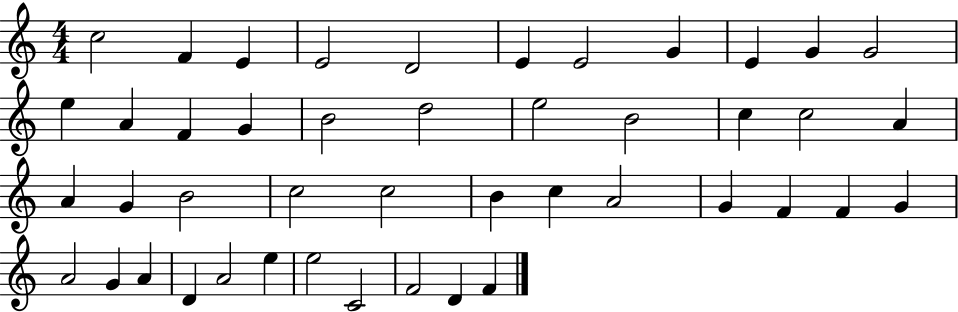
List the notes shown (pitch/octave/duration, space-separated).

C5/h F4/q E4/q E4/h D4/h E4/q E4/h G4/q E4/q G4/q G4/h E5/q A4/q F4/q G4/q B4/h D5/h E5/h B4/h C5/q C5/h A4/q A4/q G4/q B4/h C5/h C5/h B4/q C5/q A4/h G4/q F4/q F4/q G4/q A4/h G4/q A4/q D4/q A4/h E5/q E5/h C4/h F4/h D4/q F4/q